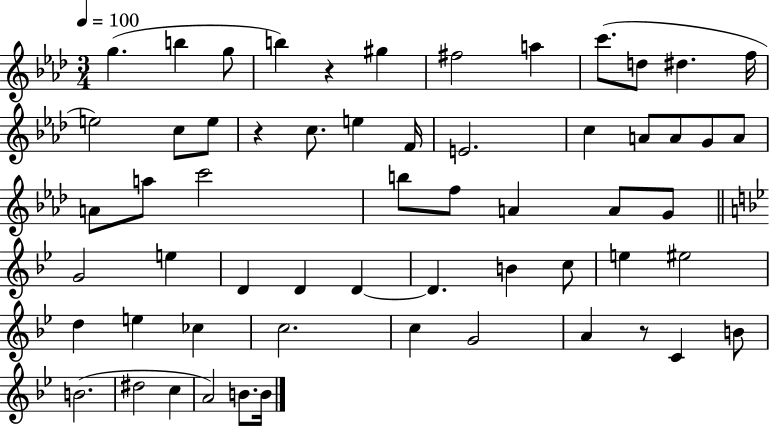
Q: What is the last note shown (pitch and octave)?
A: B4